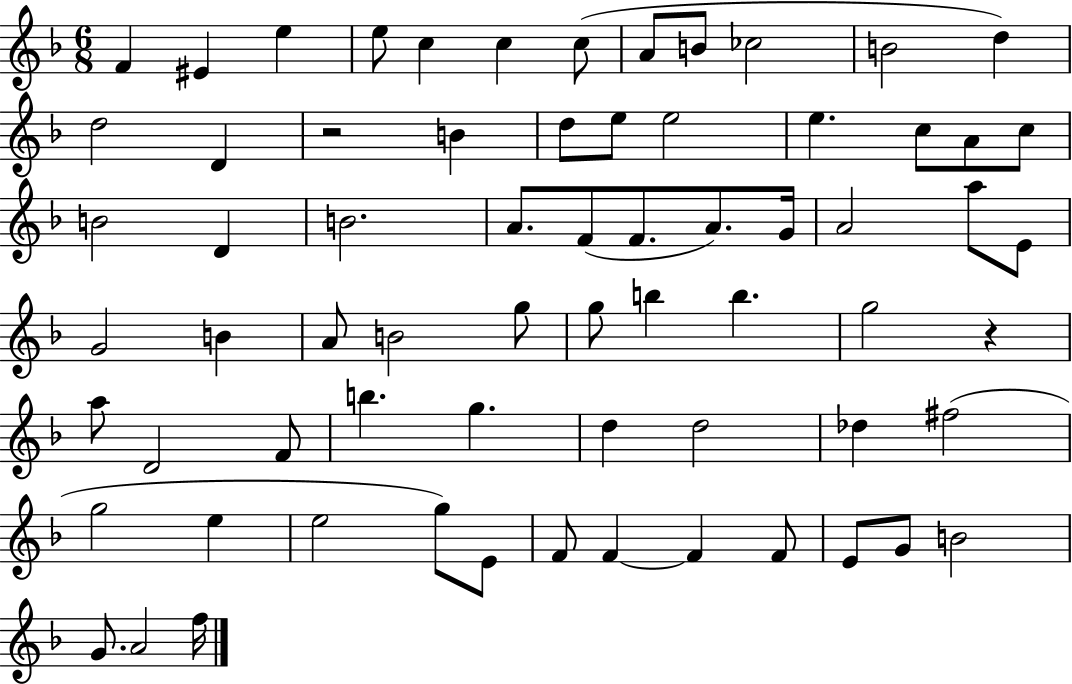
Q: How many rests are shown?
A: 2